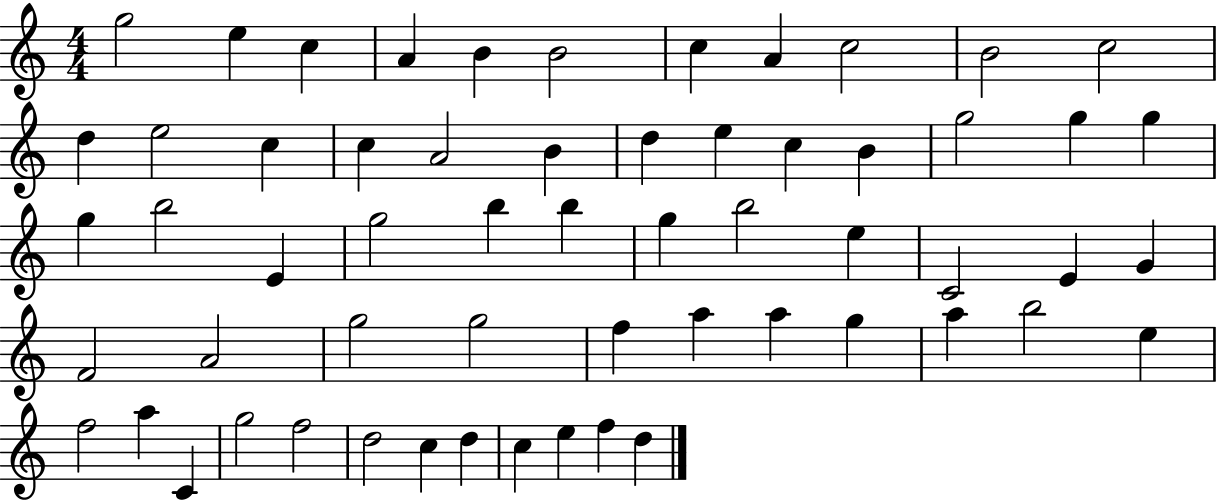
G5/h E5/q C5/q A4/q B4/q B4/h C5/q A4/q C5/h B4/h C5/h D5/q E5/h C5/q C5/q A4/h B4/q D5/q E5/q C5/q B4/q G5/h G5/q G5/q G5/q B5/h E4/q G5/h B5/q B5/q G5/q B5/h E5/q C4/h E4/q G4/q F4/h A4/h G5/h G5/h F5/q A5/q A5/q G5/q A5/q B5/h E5/q F5/h A5/q C4/q G5/h F5/h D5/h C5/q D5/q C5/q E5/q F5/q D5/q